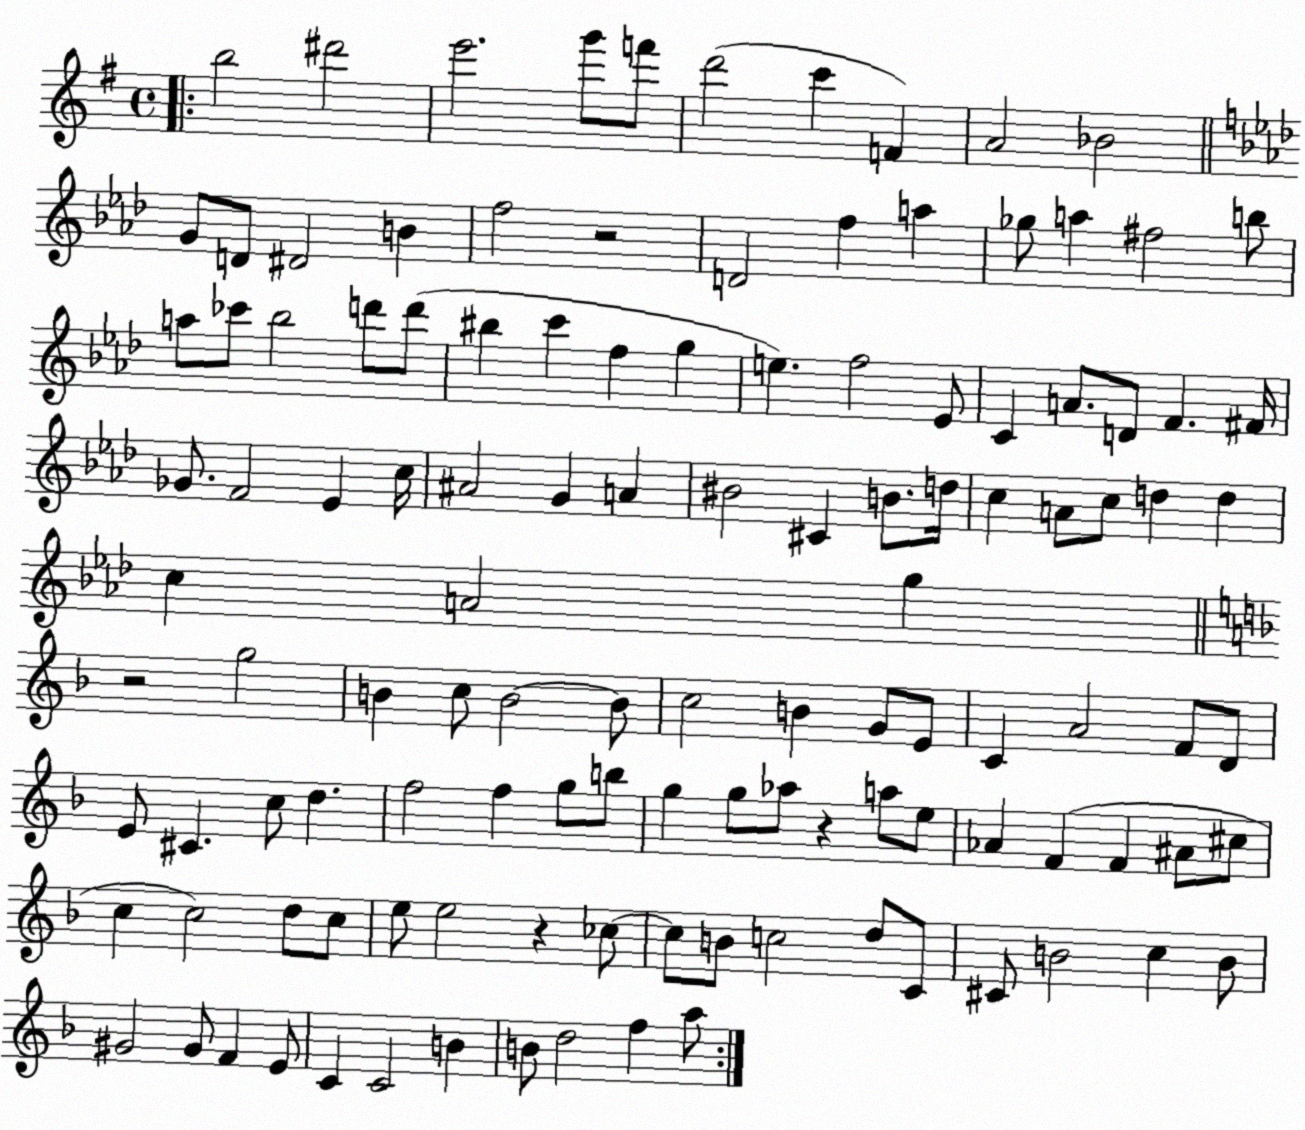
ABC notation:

X:1
T:
M:C
L:1/8
K:G
|: b4 ^d'4 | e'6 g' =f' | (d'4 c'2 =F2) | A4 _B4 ||
K:Ab
G =D ^D4 =B2 | f4 z4 | =D4 f2 =a2 | _g =a2 ^f4 =b |
=a _c' b4 =d' (=d' | ^b2 c'2 f2 g2 | =e3) f4 _E | C2 =A3/2 =D F3 ^F/2 |
_G3/2 F4 E2 c/2 | ^A4 G2 =A2 | ^B4 ^C2 =B3/2 =d/2 | c2 =A c =d2 =d2 |
c2 =A4 g2 ||
K:F
z4 g4 | =B2 c =B4- =B | c4 =B2 G E | C2 A4 F D |
E ^C3 =c d3 | f4 f2 g =b | g2 g _a z2 =a e | _A2 (F2 F2 ^A ^c |
c2 c4) d c | e e4 z2 _c- | _c =B =c4 d =C | ^C =B4 =c2 =B |
^G4 ^G F2 E | C2 C4 =B2 | =B d4 f2 a :|